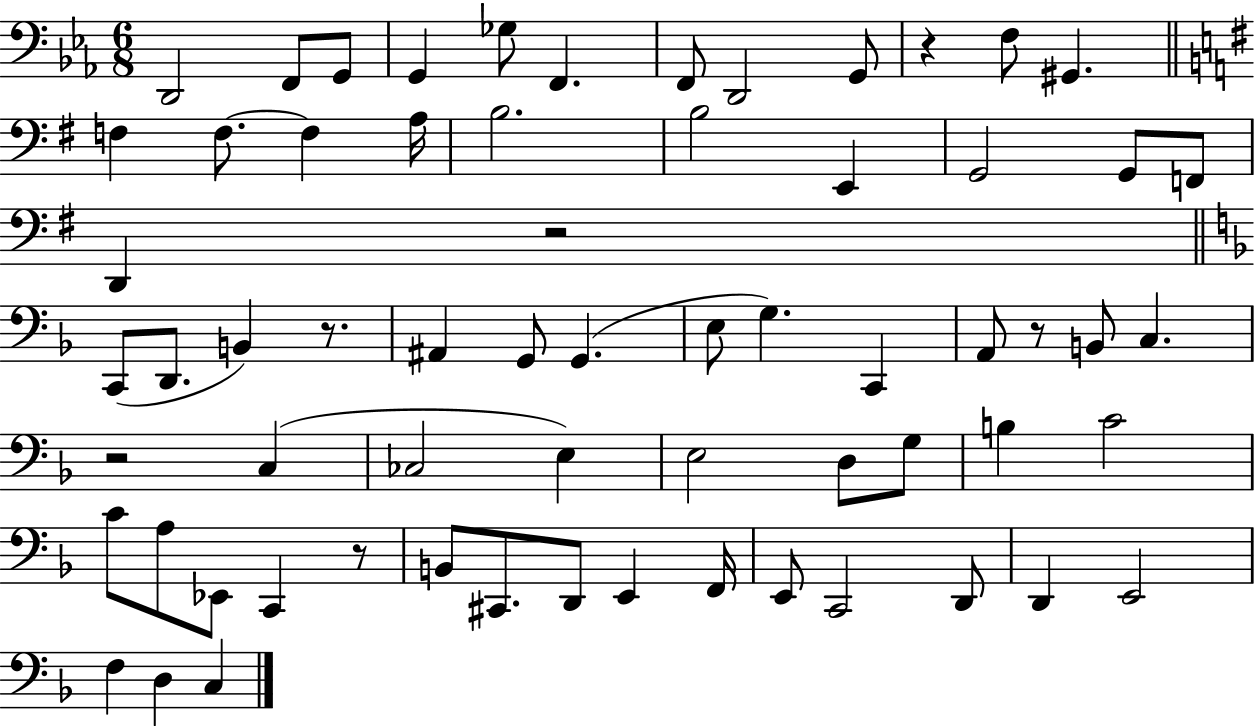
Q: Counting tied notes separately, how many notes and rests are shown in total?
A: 65